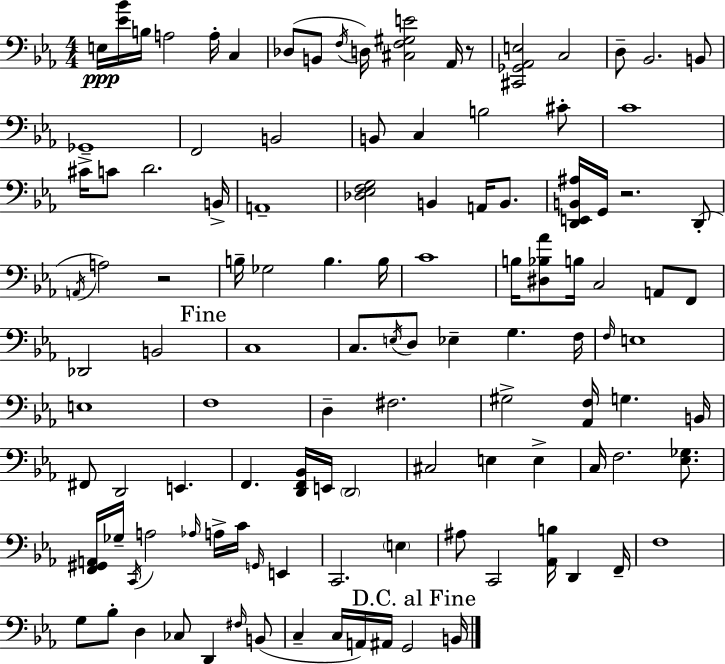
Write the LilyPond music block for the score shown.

{
  \clef bass
  \numericTimeSignature
  \time 4/4
  \key c \minor
  e16\ppp <ees' bes'>16 b16 a2 a16-. c4 | des8( b,8 \acciaccatura { f16 } d16) <cis f gis e'>2 aes,16 r8 | <cis, ges, aes, e>2 c2 | d8-- bes,2. b,8 | \break ges,1-- | f,2 b,2 | b,8 c4 b2 cis'8-. | c'1 | \break cis'16-> c'8 d'2. b,16-> | a,1-- | <des ees f g>2 b,4 a,16 b,8. | <d, e, b, ais>16 g,16 r2. d,8-.( | \break \acciaccatura { a,16 } a2) r2 | b16-- ges2 b4. b16 | c'1 | b16 <dis bes aes'>8 b16 c2 a,8 f,8 | \break des,2 b,2 | \once \override Score.RehearsalMark.break-visibility = #begin-of-line-invisible \once \override Score.RehearsalMark.self-alignment-X = #RIGHT \mark "Fine" c1 | c8. \acciaccatura { e16 } d8 ees4-- g4. f16 | \grace { f16 } e1 | \break e1 | f1 | d4-- fis2. | gis2-> <aes, f>16 g4. b,16 | \break fis,8 d,2 e,4. | f,4. <d, f, bes,>16 e,16 \parenthesize d,2 | cis2 e4 e4-> | c16 f2. <ees ges>8. | \break <f, gis, a,>16 ges16-- \acciaccatura { c,16 } a2 \grace { aes16 } a16-> c'16 \grace { g,16 } e,4 | c,2. \parenthesize e4 | ais8 c,2 <aes, b>16 d,4 f,16-- | f1 | \break g8 bes8-. d4 ces8 d,4 \grace { fis16 } b,8( | c4-- c16 a,16) ais,16 g,2 b,16 | \once \override Score.RehearsalMark.break-visibility = #begin-of-line-invisible \once \override Score.RehearsalMark.self-alignment-X = #RIGHT \mark "D.C. al Fine" \bar "|."
}